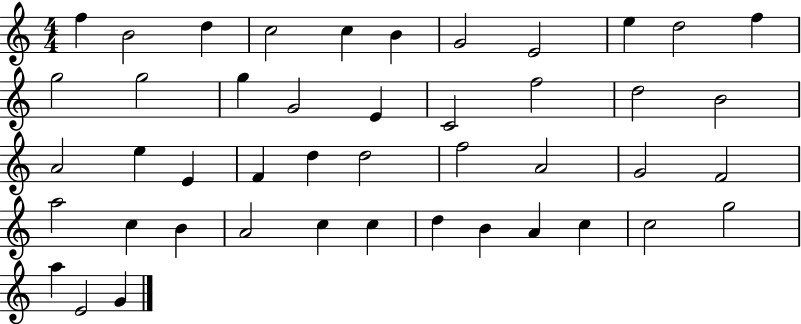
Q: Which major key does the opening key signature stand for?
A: C major